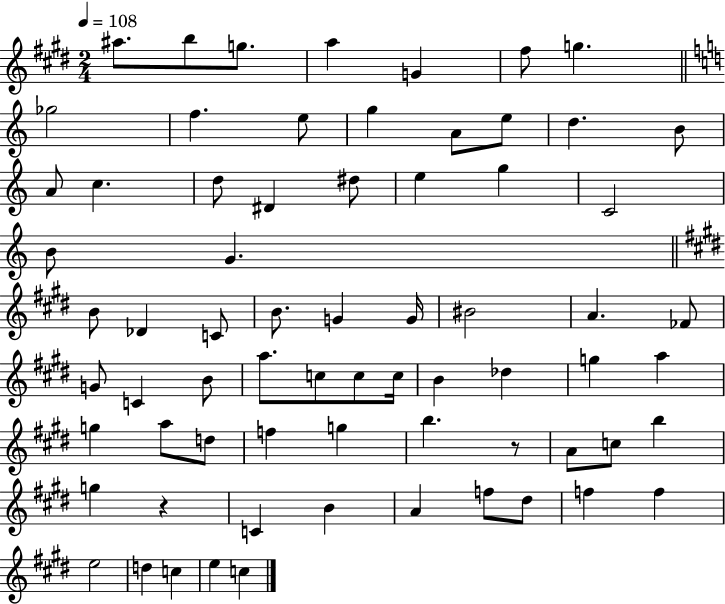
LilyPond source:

{
  \clef treble
  \numericTimeSignature
  \time 2/4
  \key e \major
  \tempo 4 = 108
  ais''8. b''8 g''8. | a''4 g'4 | fis''8 g''4. | \bar "||" \break \key c \major ges''2 | f''4. e''8 | g''4 a'8 e''8 | d''4. b'8 | \break a'8 c''4. | d''8 dis'4 dis''8 | e''4 g''4 | c'2 | \break b'8 g'4. | \bar "||" \break \key e \major b'8 des'4 c'8 | b'8. g'4 g'16 | bis'2 | a'4. fes'8 | \break g'8 c'4 b'8 | a''8. c''8 c''8 c''16 | b'4 des''4 | g''4 a''4 | \break g''4 a''8 d''8 | f''4 g''4 | b''4. r8 | a'8 c''8 b''4 | \break g''4 r4 | c'4 b'4 | a'4 f''8 dis''8 | f''4 f''4 | \break e''2 | d''4 c''4 | e''4 c''4 | \bar "|."
}